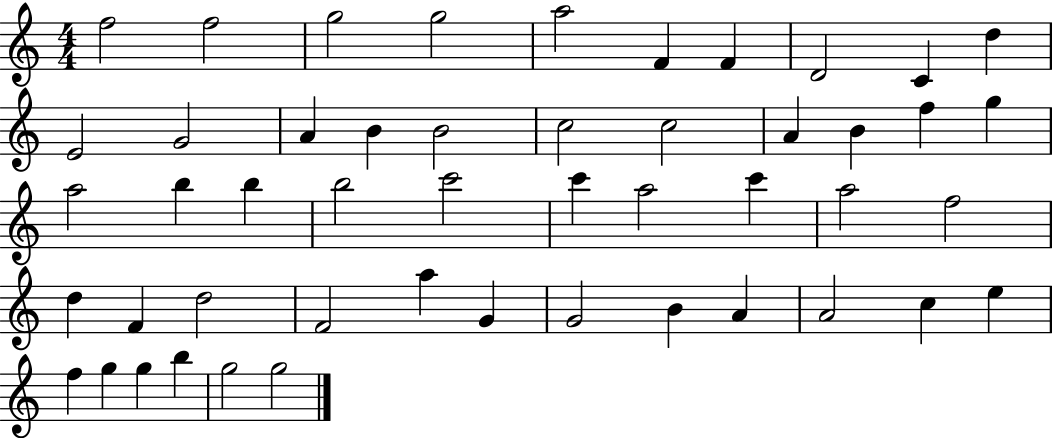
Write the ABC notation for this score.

X:1
T:
M:4/4
L:1/8
K:C
f4 f4 | g4 g4 | a4 F2 F2 | D4 C2 d2 |
E4 G4 | A2 B2 B4 | c4 c4 | A2 B2 f2 g2 |
a4 b2 b2 | b4 c'4 | c'2 a4 c'2 | a4 f4 |
d2 F2 d4 | F4 a2 G2 | G4 B2 A2 | A4 c2 e2 |
f2 g2 g2 b2 | g4 g4 |]